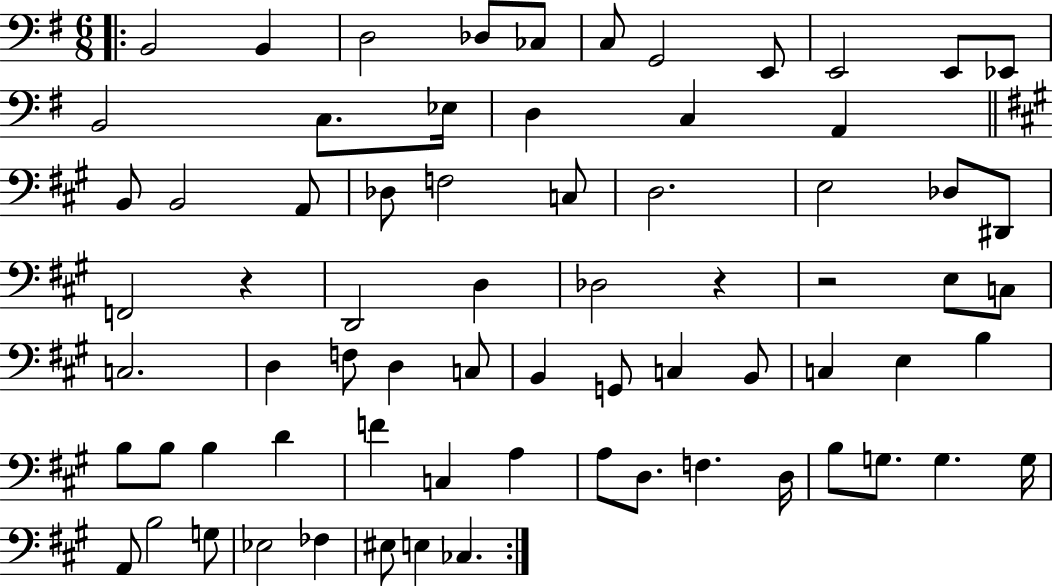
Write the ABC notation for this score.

X:1
T:
M:6/8
L:1/8
K:G clef=bass
|: B,,4 B,,2 | D,4 _D, _C, | C, G,,4 E,, | E,,4 E,, _E,, |
B,,4 C,3/2 _E,/2 | D,2 C,2 A,,2 ||
K:A clef=bass
B,, B,,4 A,, | _D, =F,4 =C, | D,6 | E,4 _D, ^D,, |
=F,,4 z2 | D,,4 D,2 | _D,4 z2 | z4 E, =C, |
=C,6 | D,2 =F, D,2 =C, | B,,2 =G,, =C,2 B,, | =C,2 E,2 B,2 |
B, B, B,2 D2 | =F2 =C,2 A,2 | A, D,3/2 =F,3 D,/2 | B, =G,3/2 =G,3 =G,/2 |
A,, B,4 =G, | _E,4 _F,2 | ^E, =E,2 _C,3 :|